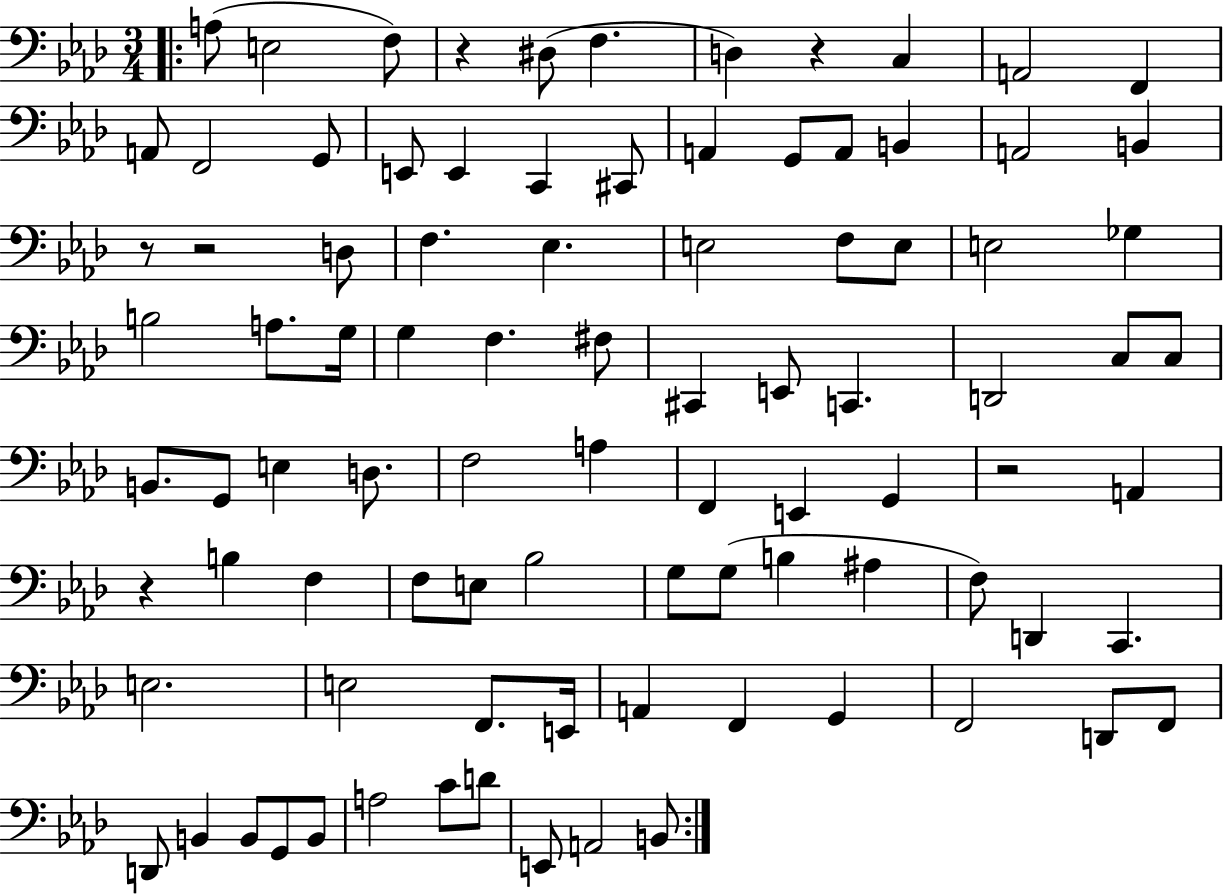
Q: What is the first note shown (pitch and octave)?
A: A3